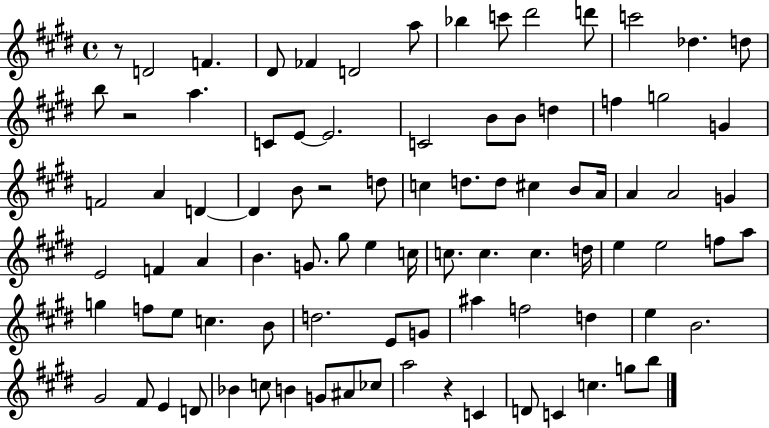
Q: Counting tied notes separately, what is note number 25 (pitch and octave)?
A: G4